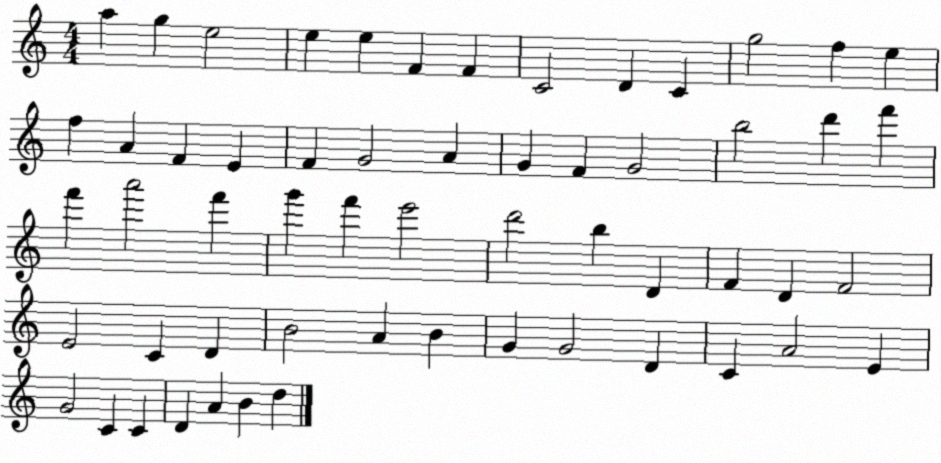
X:1
T:
M:4/4
L:1/8
K:C
a2 g2 e4 | e2 e2 F2 F2 | C4 D2 C2 | g4 f2 e2 |
f2 A2 F2 E2 | F2 G4 A2 | G2 F2 G4 | b4 d'2 f'2 |
f'2 a'4 f'2 | g'2 f'2 e'4 | d'4 b2 D2 | F2 D2 F4 |
E4 C2 D2 | B4 A2 B2 | G2 G4 D2 | C2 A4 E2 |
G4 C2 C2 | D2 A2 B2 d2 |]